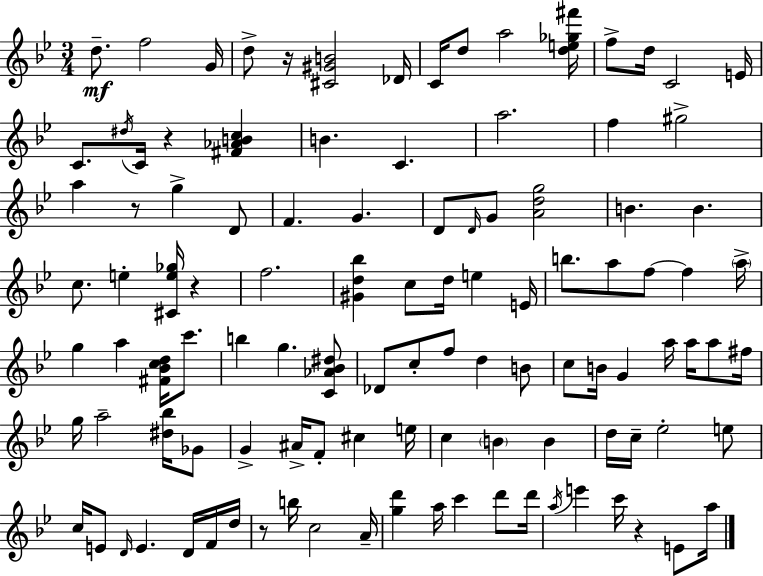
{
  \clef treble
  \numericTimeSignature
  \time 3/4
  \key g \minor
  d''8.--\mf f''2 g'16 | d''8-> r16 <cis' gis' b'>2 des'16 | c'16 d''8 a''2 <d'' e'' ges'' fis'''>16 | f''8-> d''16 c'2 e'16 | \break c'8. \acciaccatura { dis''16 } c'16 r4 <fis' aes' b' c''>4 | b'4. c'4. | a''2. | f''4 gis''2-> | \break a''4 r8 g''4-> d'8 | f'4. g'4. | d'8 \grace { d'16 } g'8 <a' d'' g''>2 | b'4. b'4. | \break c''8. e''4-. <cis' e'' ges''>16 r4 | f''2. | <gis' d'' bes''>4 c''8 d''16 e''4 e'16 | b''8. a''8 f''8~ f''4 \parenthesize a''16-> | \break g''4 a''4 <fis' bes' c'' d''>16 c'''8. | b''4 g''4. <c' aes' bes' dis''>8 | des'8 c''8-. f''8 d''4 b'8 | c''8 b'16 g'4 a''16 a''16 a''8 fis''16 | \break g''16 a''2-- <dis'' bes''>16 ges'8 | g'4-> ais'16-> f'8-. cis''4 e''16 | c''4 \parenthesize b'4 b'4 | d''16 c''16-- ees''2-. e''8 | \break c''16 e'8 \grace { d'16 } e'4. d'16 f'16 d''16 | r8 b''16 c''2 a'16-- | <g'' d'''>4 a''16 c'''4 d'''8 d'''16 | \acciaccatura { a''16 } e'''4 c'''16 r4 e'8 a''16 | \break \bar "|."
}